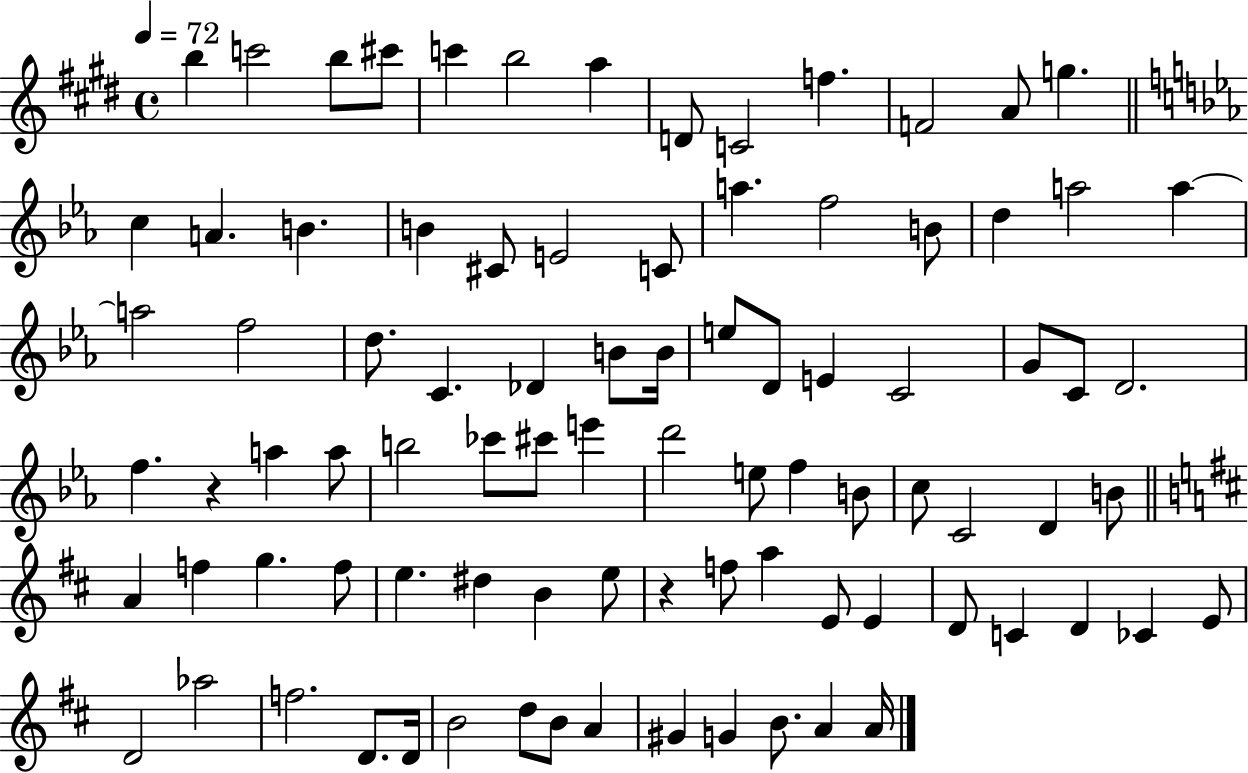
X:1
T:
M:C
L:1/8
Q:1/4=72
K:E
b2 =c'4 b ^c' | =c'2 b4 a2 | =D =C4 =f3 | =F4 A =g3 ||
K:Eb
c2 =A3 =B3 | =B2 ^C =E4 =C | =a3 f4 =B | d2 =a4 =a2- |
=a4 f4 | d3/2 C3 _D2 =B =B/2 | =e D =E2 C4 | G C D6 |
f3 z2 =a2 =a | =b4 _c' ^c' =e'2 | d'4 =e f2 =B | c C4 D2 =B ||
K:D
A2 =f2 g3 =f | e3 ^d2 B2 e | z2 =f a2 E E2 | D =C2 D2 _C2 E |
D4 _a4 | =f6 D3/2 D/2 | B4 d B A2 | ^G2 =G2 B3/2 A2 A/2 |]